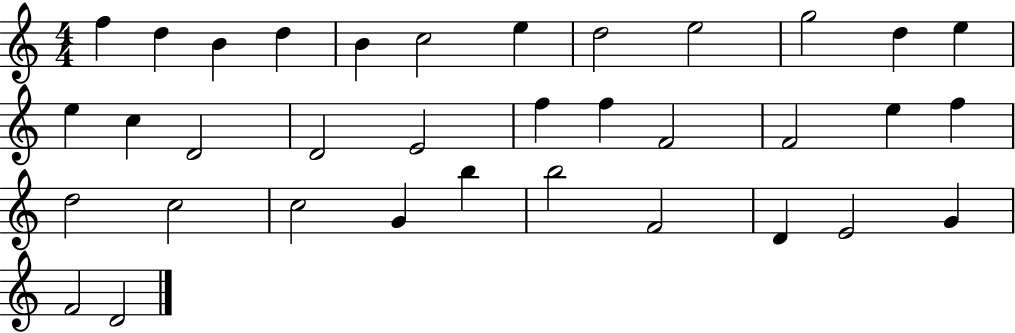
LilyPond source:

{
  \clef treble
  \numericTimeSignature
  \time 4/4
  \key c \major
  f''4 d''4 b'4 d''4 | b'4 c''2 e''4 | d''2 e''2 | g''2 d''4 e''4 | \break e''4 c''4 d'2 | d'2 e'2 | f''4 f''4 f'2 | f'2 e''4 f''4 | \break d''2 c''2 | c''2 g'4 b''4 | b''2 f'2 | d'4 e'2 g'4 | \break f'2 d'2 | \bar "|."
}